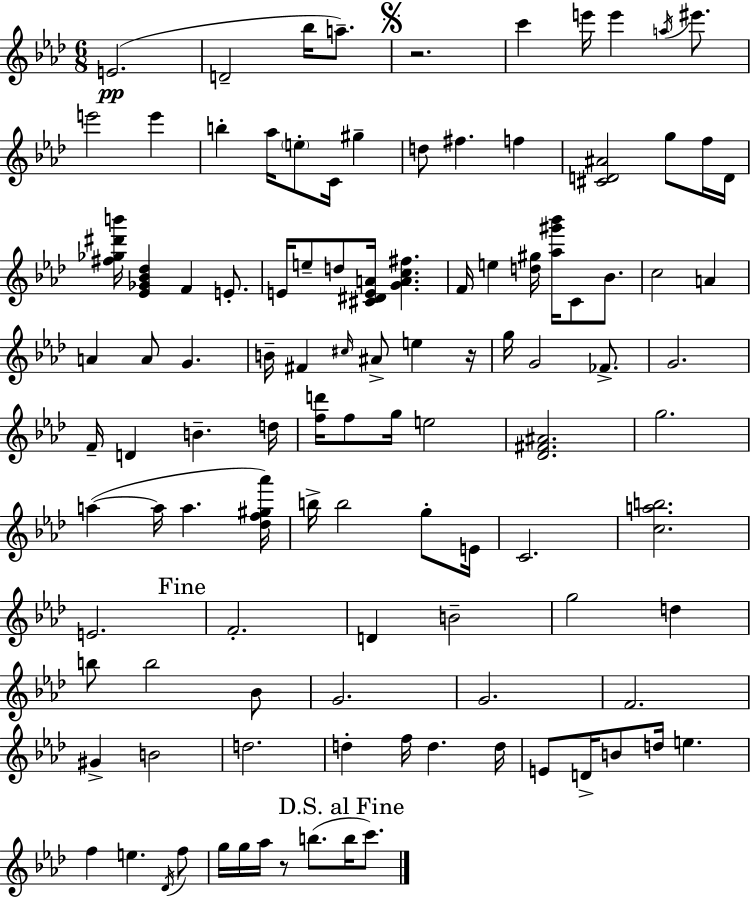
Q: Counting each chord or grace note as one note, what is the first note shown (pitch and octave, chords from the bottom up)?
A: E4